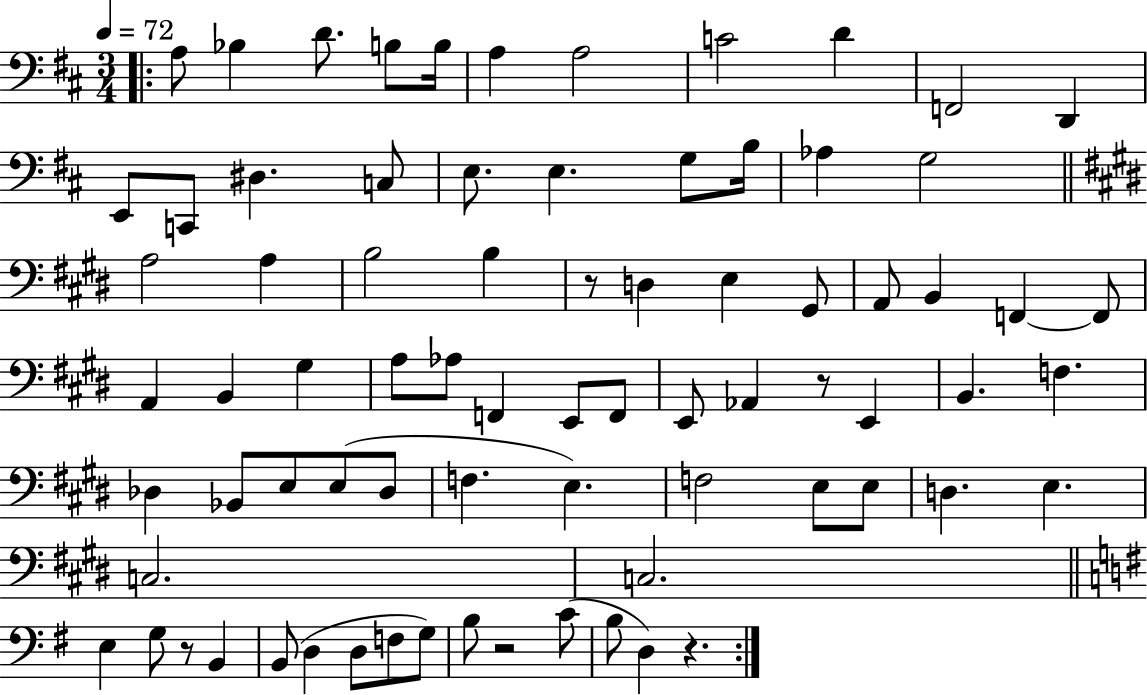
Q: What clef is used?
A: bass